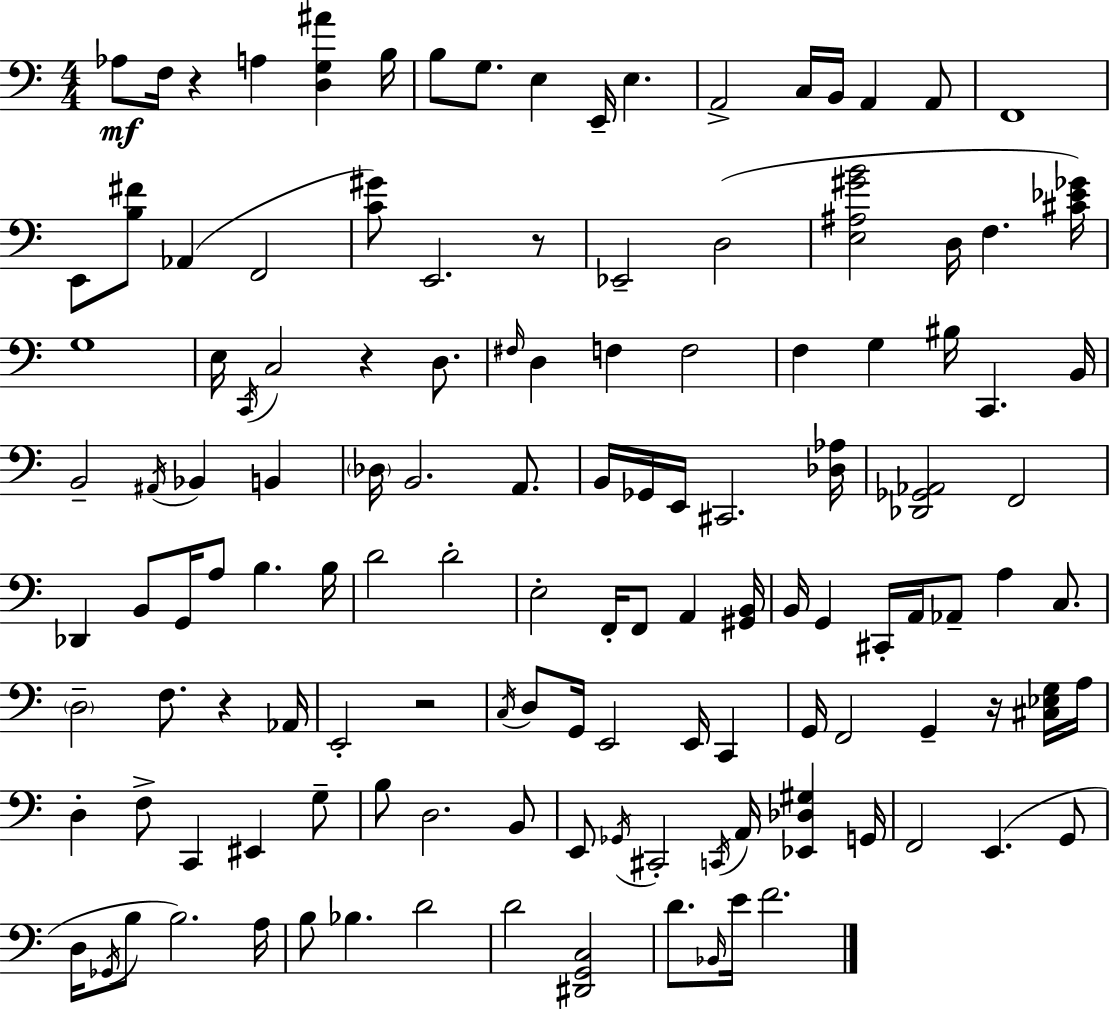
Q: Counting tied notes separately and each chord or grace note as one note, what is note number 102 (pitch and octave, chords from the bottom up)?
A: C#2